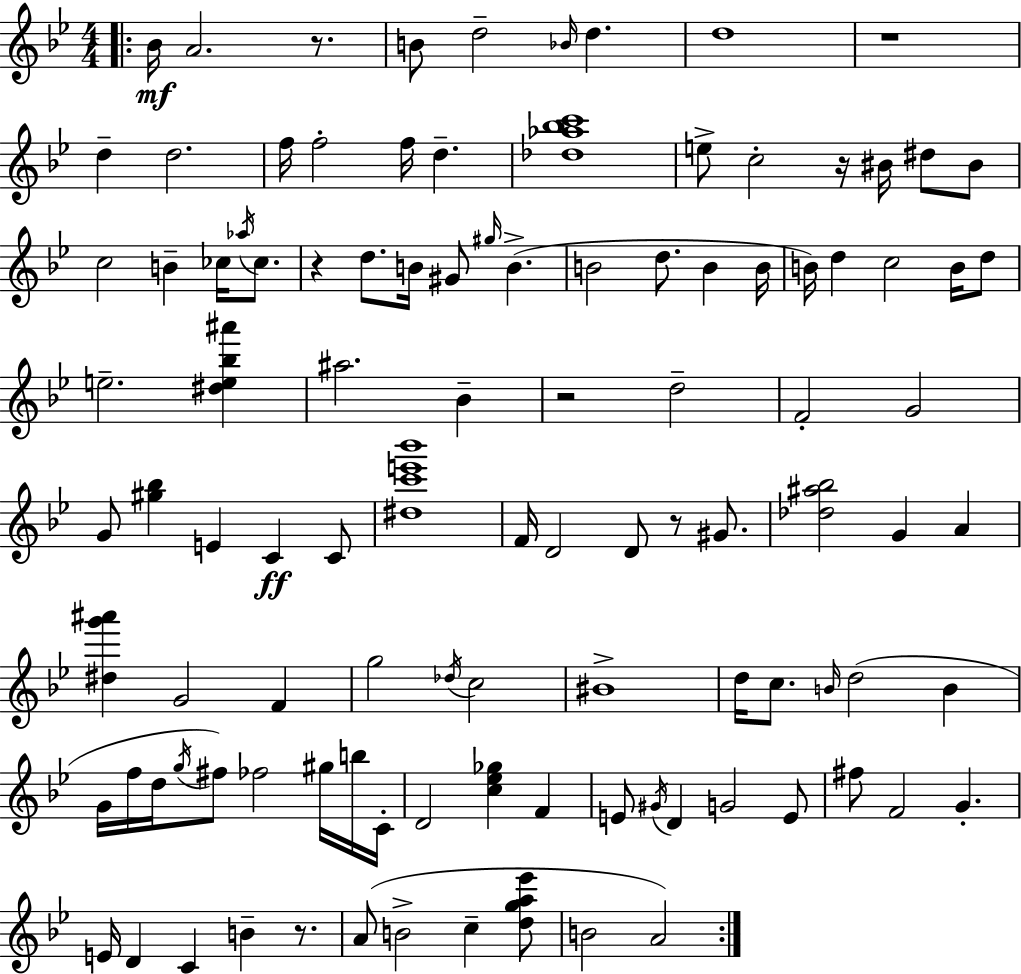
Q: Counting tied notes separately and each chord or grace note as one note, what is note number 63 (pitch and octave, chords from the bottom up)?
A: Db5